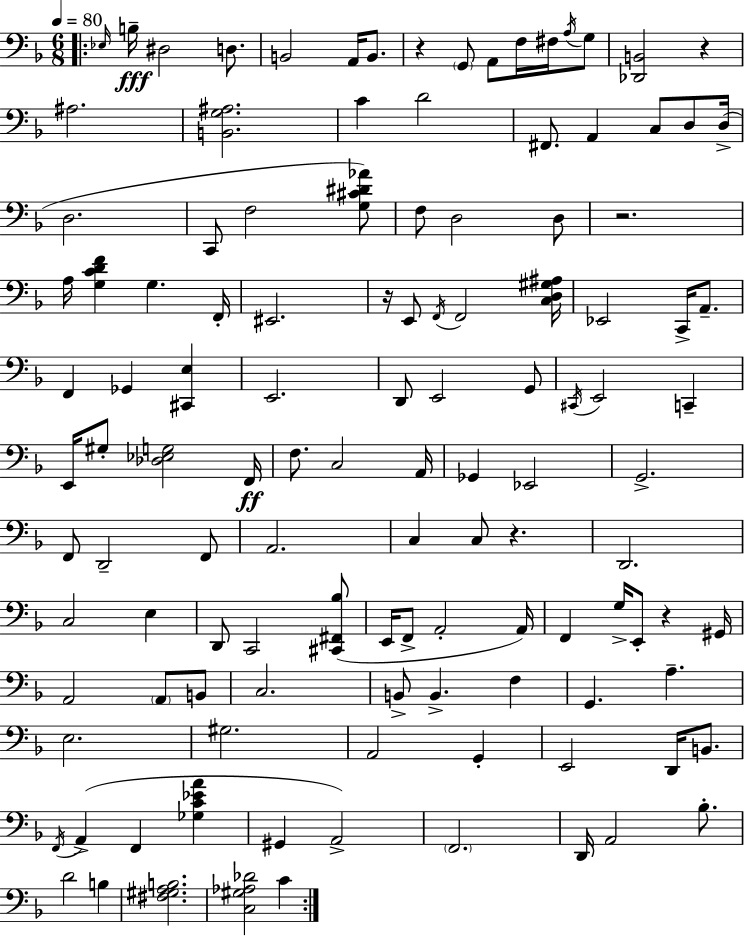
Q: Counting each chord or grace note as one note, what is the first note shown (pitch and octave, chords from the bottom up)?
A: Eb3